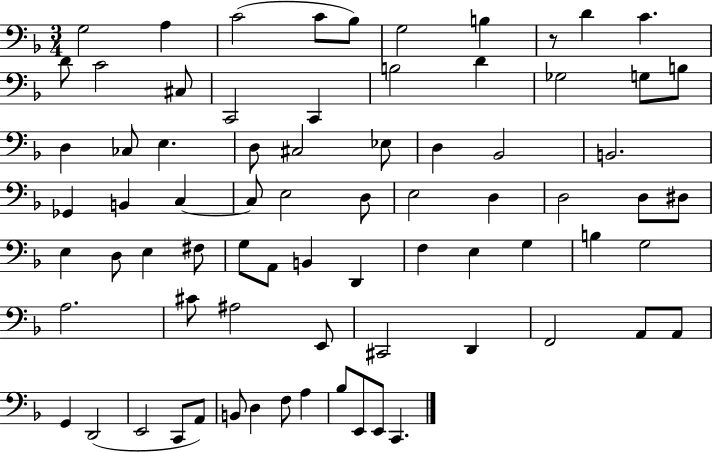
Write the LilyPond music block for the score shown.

{
  \clef bass
  \numericTimeSignature
  \time 3/4
  \key f \major
  g2 a4 | c'2( c'8 bes8) | g2 b4 | r8 d'4 c'4. | \break d'8 c'2 cis8 | c,2 c,4 | b2 d'4 | ges2 g8 b8 | \break d4 ces8 e4. | d8 cis2 ees8 | d4 bes,2 | b,2. | \break ges,4 b,4 c4~ | c8 e2 d8 | e2 d4 | d2 d8 dis8 | \break e4 d8 e4 fis8 | g8 a,8 b,4 d,4 | f4 e4 g4 | b4 g2 | \break a2. | cis'8 ais2 e,8 | cis,2 d,4 | f,2 a,8 a,8 | \break g,4 d,2( | e,2 c,8 a,8) | b,8 d4 f8 a4 | bes8 e,8 e,8 c,4. | \break \bar "|."
}